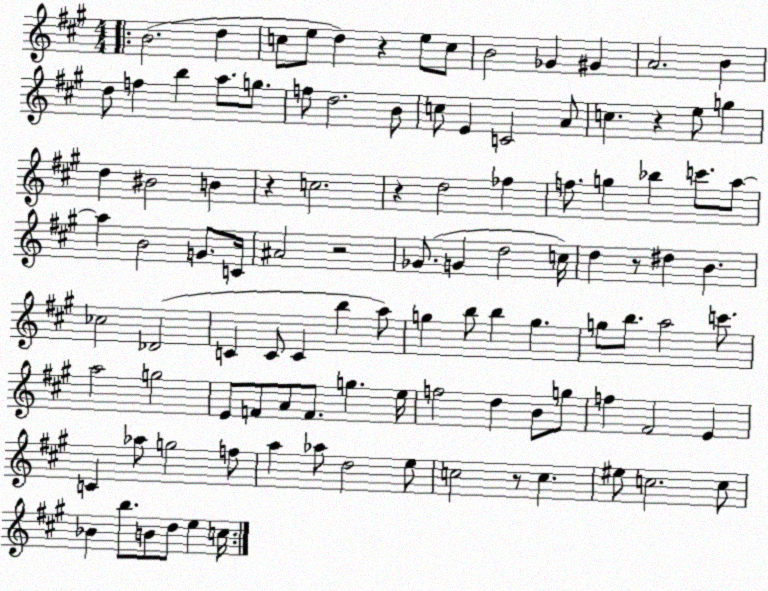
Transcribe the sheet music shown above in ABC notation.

X:1
T:
M:4/4
L:1/8
K:A
|: (B6 d2 | =c e d2) z2 e =c | B4 _G2 ^G2 | A6 B2 |
d =f2 b2 a3/2 =g3/2 | =f d6 B | =c E2 =C4 A | =c3 z2 e =g2 |
d2 ^B4 =B2 | z2 =c6 | z2 d4 _f2 | =f3/2 =g2 _b2 =c'3/2 a- |
a2 B4 =G3/2 =C/2 | ^A4 z4 | (_G3/2 =G2 d4 =c/2) | d2 z ^d2 B3 |
_c4 (_D4 | =C2 =C =C2 b2 a) | =g2 b b2 =g3 | =g b3/2 a4 =c'3/2 |
a4 =g4 | E =F A =F3/2 =g3 e/2 | =f4 d2 B =g | =f2 ^F4 E2 |
=C2 _a =g4 =f | a2 _a d4 e | =c4 z =c3 | ^e =c6 =c |
_B2 =b3/2 =B d e2 =c/2 :|